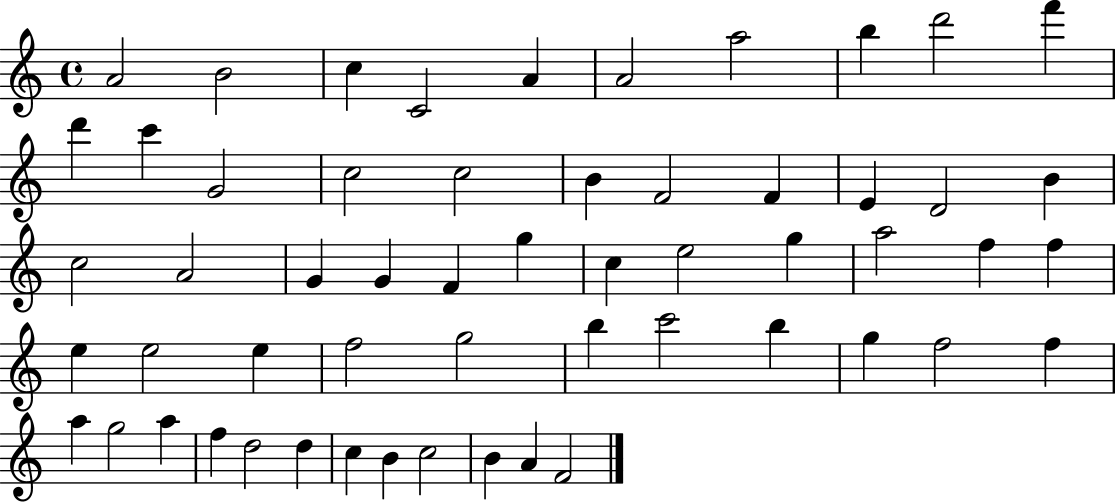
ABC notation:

X:1
T:
M:C
L:1/8
K:C
A4 B4 | c2 C4 A2 | A4 a4 | b2 d'4 f'2 |
d'2 c'2 G4 | c4 c4 | B2 F4 F2 | E2 D4 B2 |
c4 A4 | G2 G2 F2 g2 | c2 e4 g2 | a4 f2 f2 |
e2 e4 e2 | f4 g4 | b2 c'4 b2 | g2 f4 f2 |
a2 g4 a2 | f2 d4 d2 | c2 B2 c4 | B2 A2 F4 |]